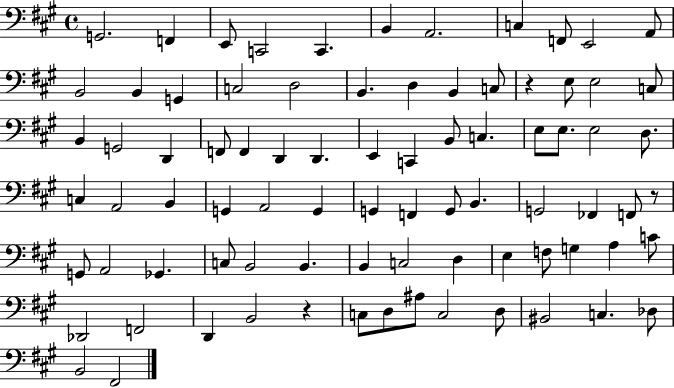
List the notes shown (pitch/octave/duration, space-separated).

G2/h. F2/q E2/e C2/h C2/q. B2/q A2/h. C3/q F2/e E2/h A2/e B2/h B2/q G2/q C3/h D3/h B2/q. D3/q B2/q C3/e R/q E3/e E3/h C3/e B2/q G2/h D2/q F2/e F2/q D2/q D2/q. E2/q C2/q B2/e C3/q. E3/e E3/e. E3/h D3/e. C3/q A2/h B2/q G2/q A2/h G2/q G2/q F2/q G2/e B2/q. G2/h Fb2/q F2/e R/e G2/e A2/h Gb2/q. C3/e B2/h B2/q. B2/q C3/h D3/q E3/q F3/e G3/q A3/q C4/e Db2/h F2/h D2/q B2/h R/q C3/e D3/e A#3/e C3/h D3/e B#2/h C3/q. Db3/e B2/h F#2/h